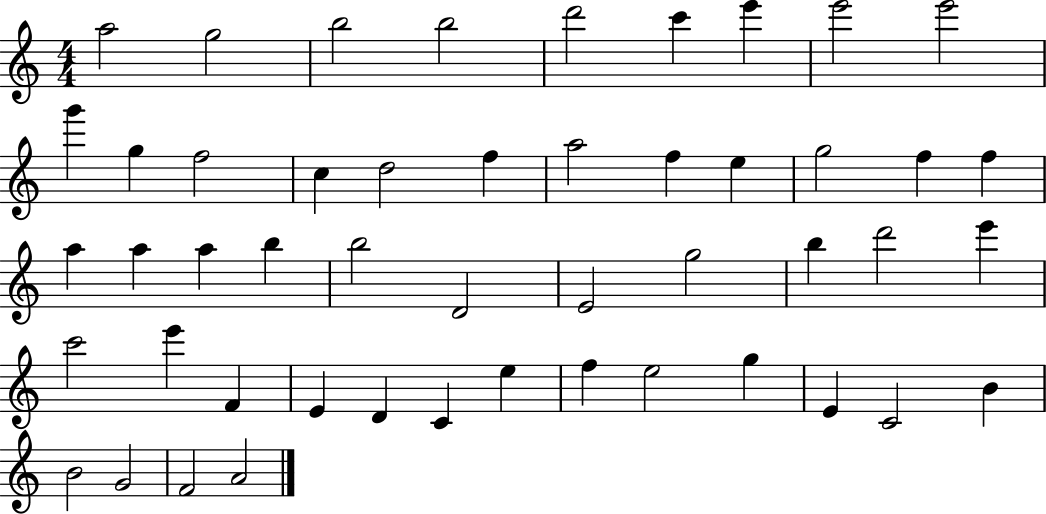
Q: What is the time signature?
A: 4/4